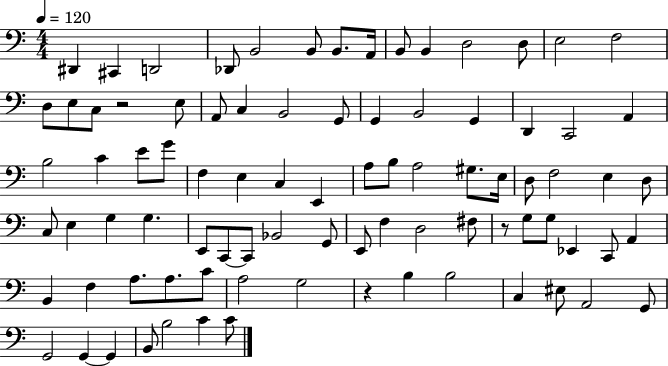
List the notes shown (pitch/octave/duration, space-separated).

D#2/q C#2/q D2/h Db2/e B2/h B2/e B2/e. A2/s B2/e B2/q D3/h D3/e E3/h F3/h D3/e E3/e C3/e R/h E3/e A2/e C3/q B2/h G2/e G2/q B2/h G2/q D2/q C2/h A2/q B3/h C4/q E4/e G4/e F3/q E3/q C3/q E2/q A3/e B3/e A3/h G#3/e. E3/s D3/e F3/h E3/q D3/e C3/e E3/q G3/q G3/q. E2/e C2/e C2/e Bb2/h G2/e E2/e F3/q D3/h F#3/e R/e G3/e G3/e Eb2/q C2/e A2/q B2/q F3/q A3/e. A3/e. C4/e A3/h G3/h R/q B3/q B3/h C3/q E#3/e A2/h G2/e G2/h G2/q G2/q B2/e B3/h C4/q C4/e